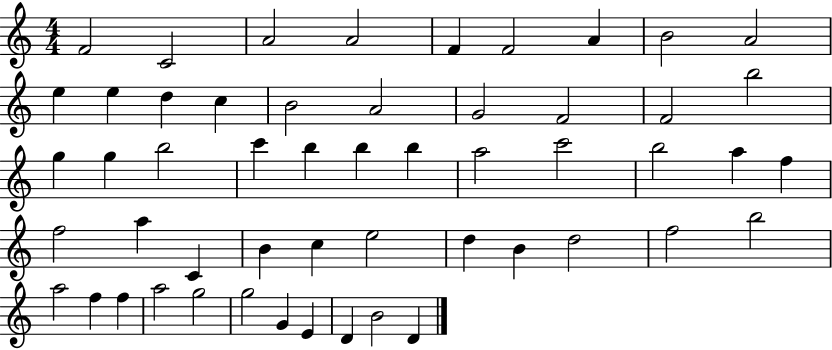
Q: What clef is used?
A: treble